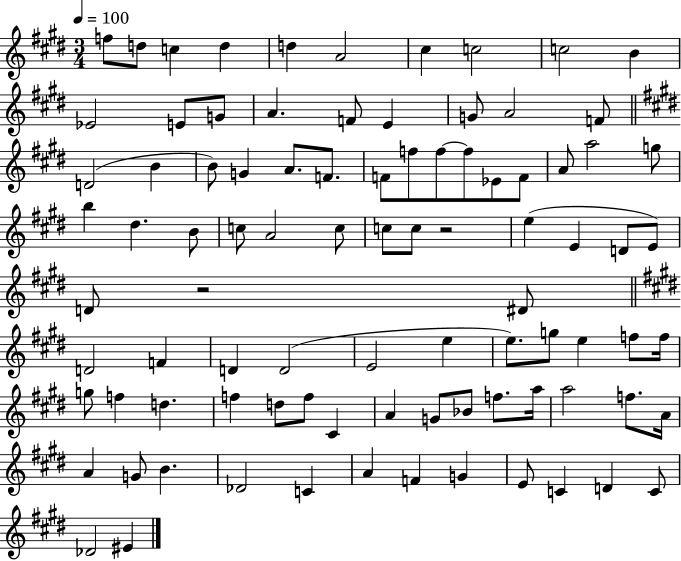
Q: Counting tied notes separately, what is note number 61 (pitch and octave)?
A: F5